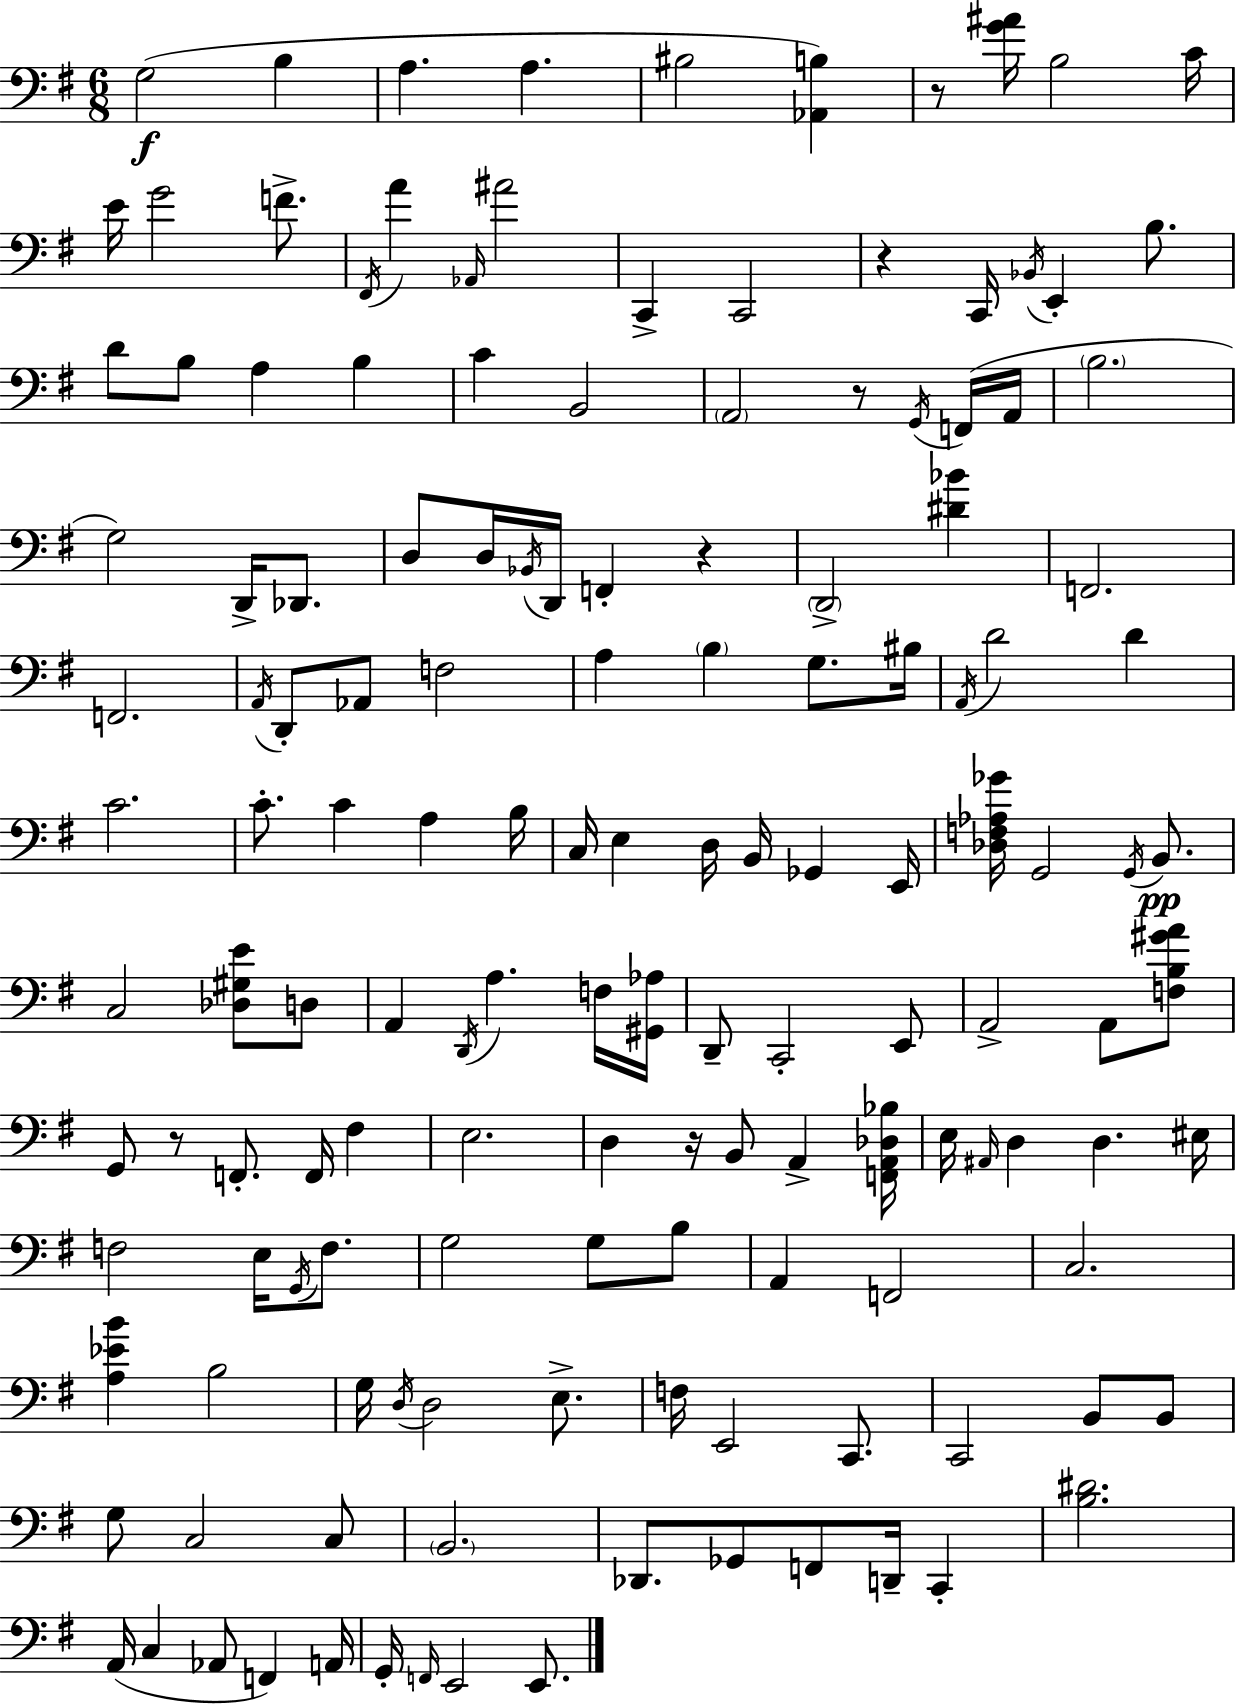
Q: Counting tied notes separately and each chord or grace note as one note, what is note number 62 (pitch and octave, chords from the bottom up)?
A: C3